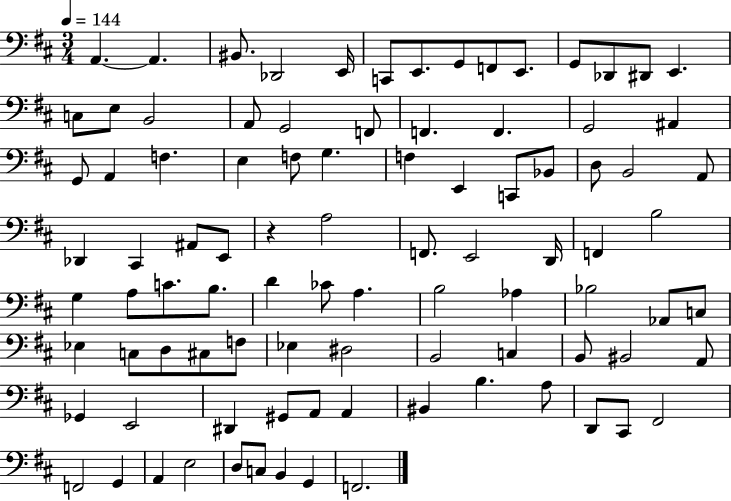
A2/q. A2/q. B#2/e. Db2/h E2/s C2/e E2/e. G2/e F2/e E2/e. G2/e Db2/e D#2/e E2/q. C3/e E3/e B2/h A2/e G2/h F2/e F2/q. F2/q. G2/h A#2/q G2/e A2/q F3/q. E3/q F3/e G3/q. F3/q E2/q C2/e Bb2/e D3/e B2/h A2/e Db2/q C#2/q A#2/e E2/e R/q A3/h F2/e. E2/h D2/s F2/q B3/h G3/q A3/e C4/e. B3/e. D4/q Cb4/e A3/q. B3/h Ab3/q Bb3/h Ab2/e C3/e Eb3/q C3/e D3/e C#3/e F3/e Eb3/q D#3/h B2/h C3/q B2/e B#2/h A2/e Gb2/q E2/h D#2/q G#2/e A2/e A2/q B#2/q B3/q. A3/e D2/e C#2/e F#2/h F2/h G2/q A2/q E3/h D3/e C3/e B2/q G2/q F2/h.